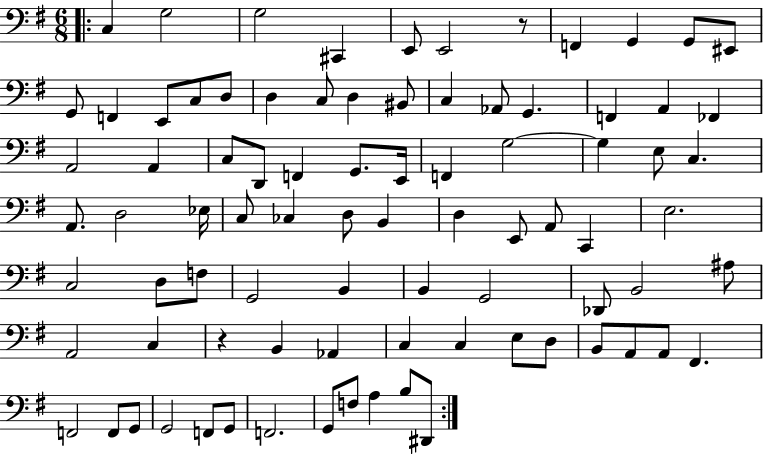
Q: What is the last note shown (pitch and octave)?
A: D#2